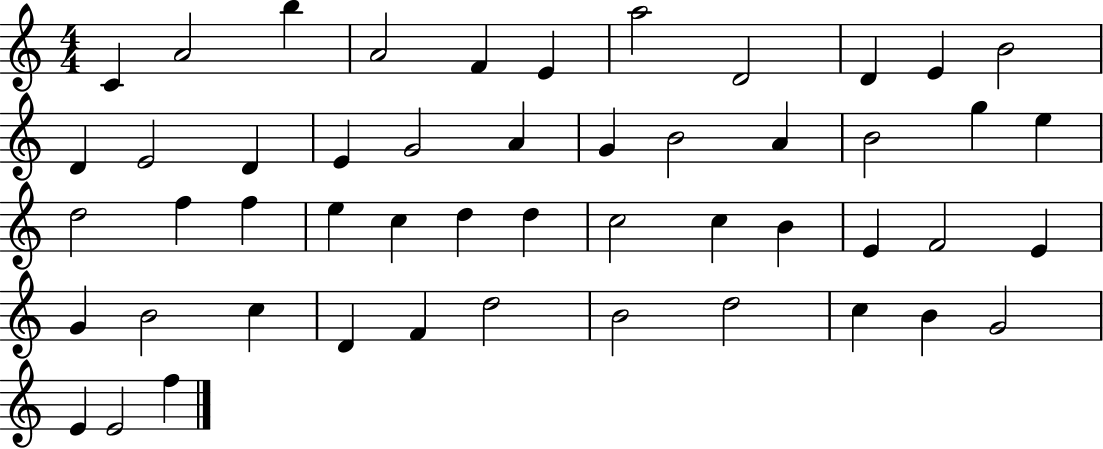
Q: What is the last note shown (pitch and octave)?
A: F5